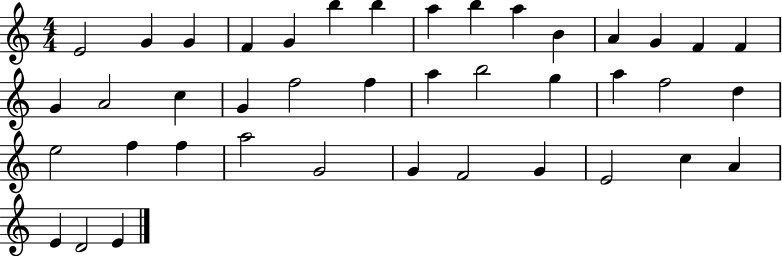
E4/h G4/q G4/q F4/q G4/q B5/q B5/q A5/q B5/q A5/q B4/q A4/q G4/q F4/q F4/q G4/q A4/h C5/q G4/q F5/h F5/q A5/q B5/h G5/q A5/q F5/h D5/q E5/h F5/q F5/q A5/h G4/h G4/q F4/h G4/q E4/h C5/q A4/q E4/q D4/h E4/q